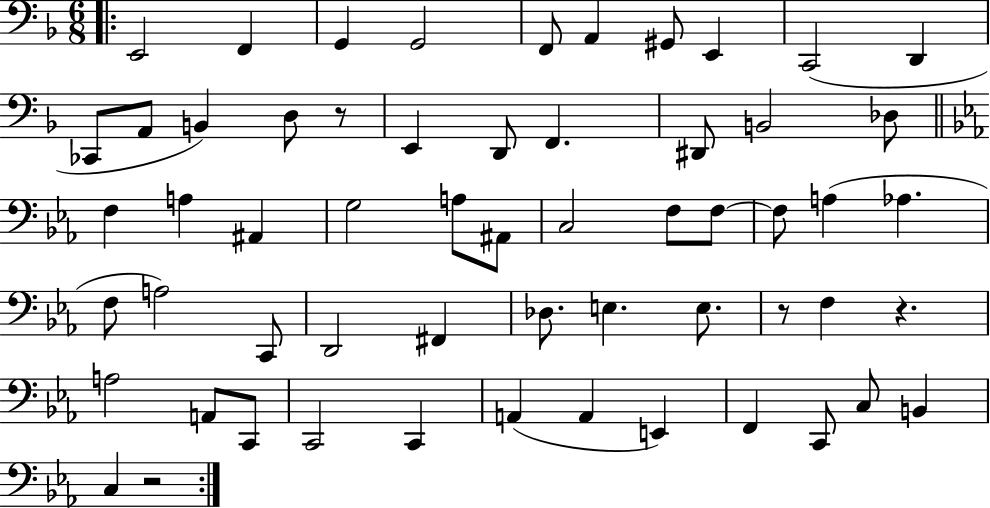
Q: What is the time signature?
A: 6/8